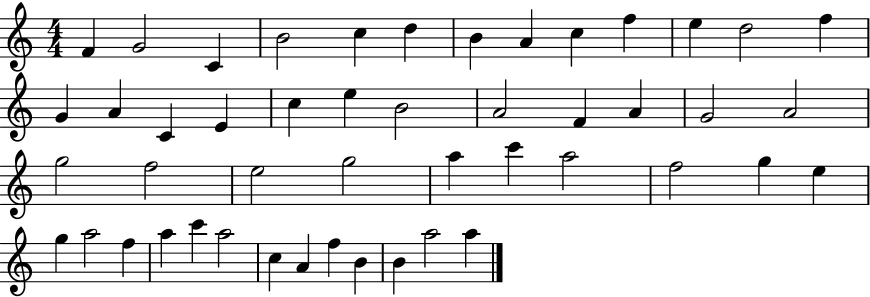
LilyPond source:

{
  \clef treble
  \numericTimeSignature
  \time 4/4
  \key c \major
  f'4 g'2 c'4 | b'2 c''4 d''4 | b'4 a'4 c''4 f''4 | e''4 d''2 f''4 | \break g'4 a'4 c'4 e'4 | c''4 e''4 b'2 | a'2 f'4 a'4 | g'2 a'2 | \break g''2 f''2 | e''2 g''2 | a''4 c'''4 a''2 | f''2 g''4 e''4 | \break g''4 a''2 f''4 | a''4 c'''4 a''2 | c''4 a'4 f''4 b'4 | b'4 a''2 a''4 | \break \bar "|."
}